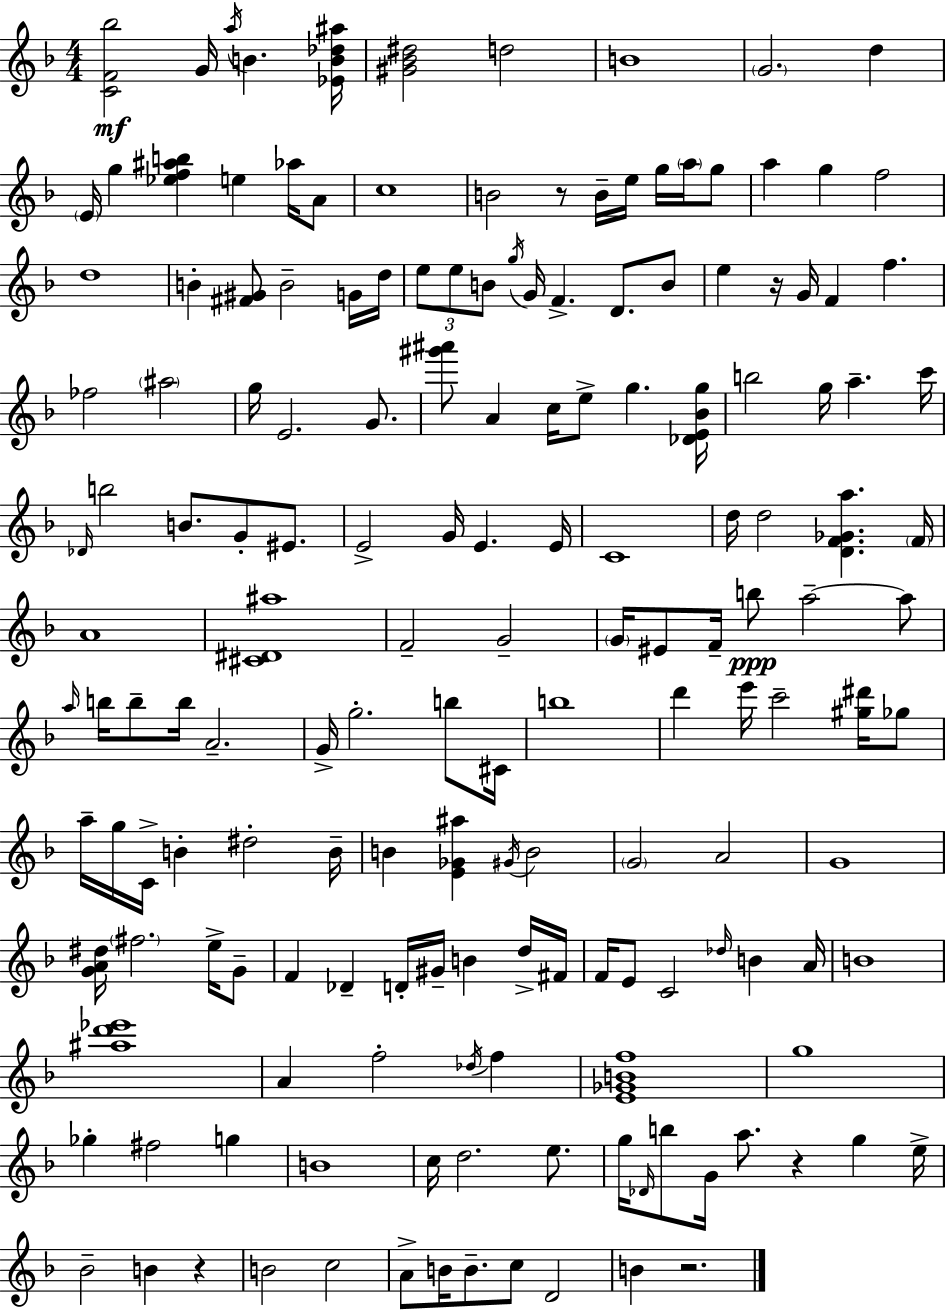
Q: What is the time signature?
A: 4/4